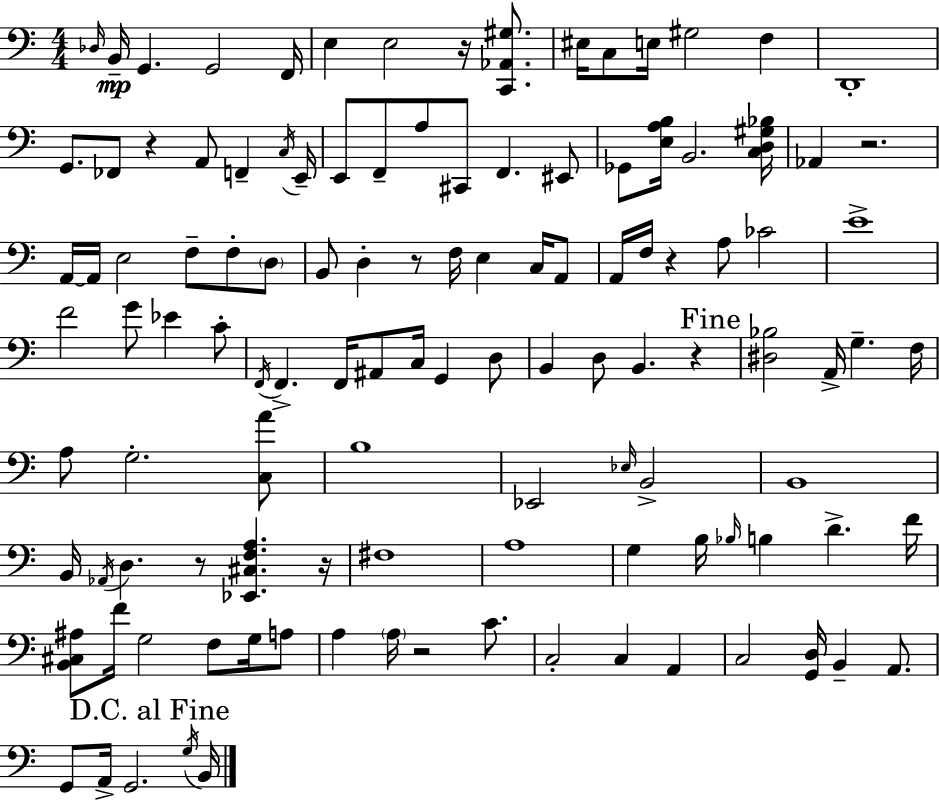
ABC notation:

X:1
T:
M:4/4
L:1/8
K:Am clef=bass
{_D,/2} !mp!!tenuto!B,,/2 G,,3 G,,4 F,,/2 | E,2 E,4 z/2 [C,,_A,,^G,]3/2 | ^E,/2 C, =E,/2 ^G,4 F,2 | .D,,8 |
G,,3/2 _F,, z2 A,, !tenuto!=F,,2 {/C,/2} !tenuto!E,,/2 | E,, !tenuto!F,, A, ^C,, F,,3 ^E,, | _G,, [E,A,B,]/2 B,,6 [C,D,^G,_B,]/2 | _A,,2 z6 |
A,,/2- A,,/2 E,4 !tenuto!F, .F, D, | B,, .D,2 z F,/2 E,2 C,/2 A,, | A,,/2 F,/2 z2 A, _C4 | !accent!E8 |
F4 G _E2 .C | {/F,,/2} !accent!F,,3 F,,/2 ^A,, C,/2 G,,2 D, | B,,2 D, B,,3 z2 "^Fine"| [^D,_B,]4 !accent!A,,/2 !tenuto!G,3 F,/2 |
A, .G,6 [C,A] | B,8 | _E,,4 {_E,/2} !accent!B,,4 | B,,8 |
B,,/2 {/_A,,/2} D,3 z [_E,,^C,F,=A,]3 z/2 | ^F,8 | A,8 | G,2 B,/2 {_B,/2} =B,2 !accent!D3 F/2 |
[B,,^C,^A,] F/2 G,4 F, G,/2 =A, | A,2 A,/2 z4 C3/2 | .C,4 C,2 A,,2 | C,4 [G,,D,]/2 !tenuto!B,,2 A,,3/2 |
G,, !accent!A,,/2 G,,6 {/G,/2} B,,/2 "^D.C. al Fine"|]